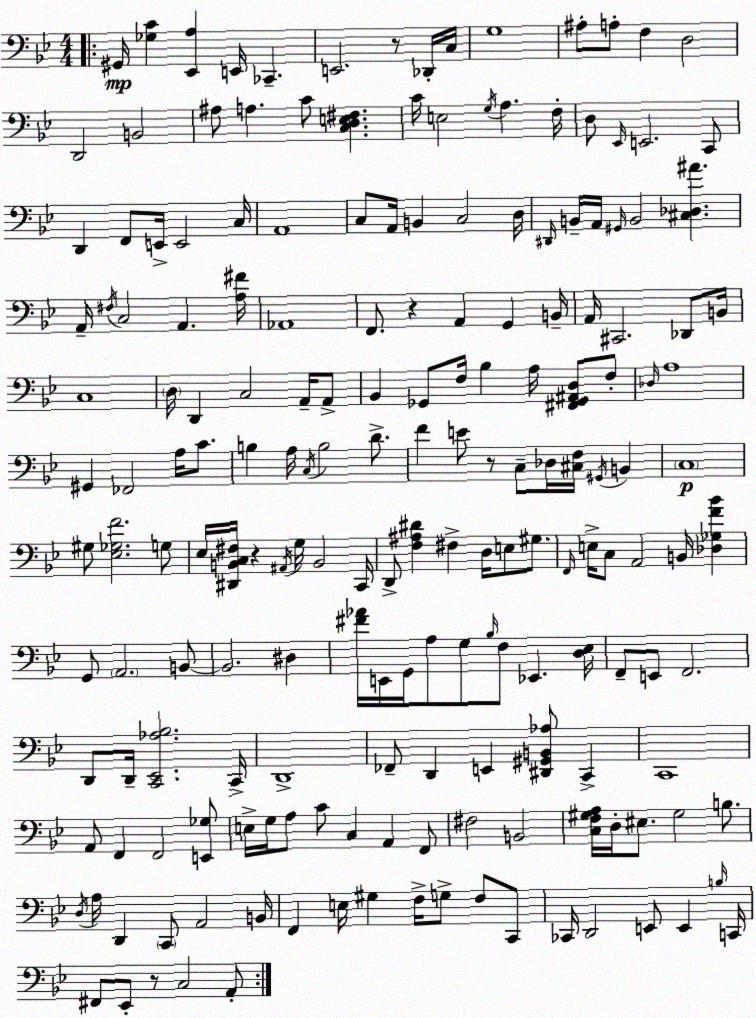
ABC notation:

X:1
T:
M:4/4
L:1/8
K:Bb clef=bass
|: !mp!^G,,/2 [_G,C]2 [E,,A,]2 =E,,/2 !tenuto!_C,,3 | =E,,6 z ._D,,/2 C,/2 | G,8 | .^A, .=A, F,2 D,4 |
D,,4 =B,,4 | ^A, =A,3 C [C,D,=E,^F,]3 | C/2 =E,4 {/G,/2} A,3 .F,/2 | D, {E,,/2} =E,,6 C,, |
D,,2 F,, !accent!=E,,/2 =E,,4 C,/2 | A,,8 | C, A,,/2 =B,,2 C,4 D,/2 | {^D,,/2} !tenuto!=B,,/2 A,,/2 {^G,,/2} =B,,4 [^C,_D,^A]3 |
!tenuto!A,,/2 {/^F,/2} C,4 A,,3 [A,^F]/2 | _A,,8 | F,,3/2 z2 A,,2 G,,2 !tenuto!=B,,/2 | A,,/2 ^C,,6 _D,, =B,,/2 |
C,8 | D,/2 D,,2 C,4 !tenuto!A,,/2 !accent!A,, | B,,2 _G,, F,/2 B,2 A,/2 [^F,,_G,,^A,,D,] .=F, | {_D,/2} A,8 |
^G,,2 _F,,4 A,/2 C3/2 | =B,2 A,/2 {/C,/2} =B,4 !accent!D3/2 | F2 =E z !tenuto!C, _D,/2 [^C,F,]/2 {/^G,,/2} =B,,2 | !p!C,8 |
^G, [E,_G,F]6 =G, | E,/2 [^D,,=B,,C,^F,]/2 z2 {/^A,,/2} G,/2 =B,,4 C,,/2 | !accent!D,, [F,^A,^D]2 !accent!^F,2 =D,/2 =E, ^G,3/2 | {F,,/2} !accent!=E,/2 C, A,,4 =B,,/2 [_D,_G,F_B]2 |
G,, A,,6 =B,,- | =B,,6 ^D,2 | [^F_A]/2 =E,,/2 G,,/2 =A, G, {B,/2} =F, _E,,3 [D,_E,]/2 | !tenuto!F,, =E,, F,,6 |
D,, !tenuto!D,,/2 [C,,E,,_A,B,]6 !accent!C,,/2 | !accent!D,,8 | !tenuto!_F,, D,,2 =E,,2 [^D,,^G,,=B,,_A,] !accent!C,,2 | C,,8 |
A,, F,,2 F,,4 [=E,,_G,] | !accent!=E,/2 G,/2 A, C C,2 A,,2 F,, | ^F,4 =B,,4 | [C,F,^G,A,]/2 .D,/2 ^E,3/2 ^G,4 =B,3/2 |
{/D,/2} A,/2 D,,2 C,, A,,4 =B,,/2 | F,,2 =E,/2 ^G,2 !accent!F,/2 !accent!=G, F, C,, | _C,,/2 D,,4 =E,, =E,,2 {=B,/2} =C,,/2 | ^F,, .E,, z C,4 .A,, :|